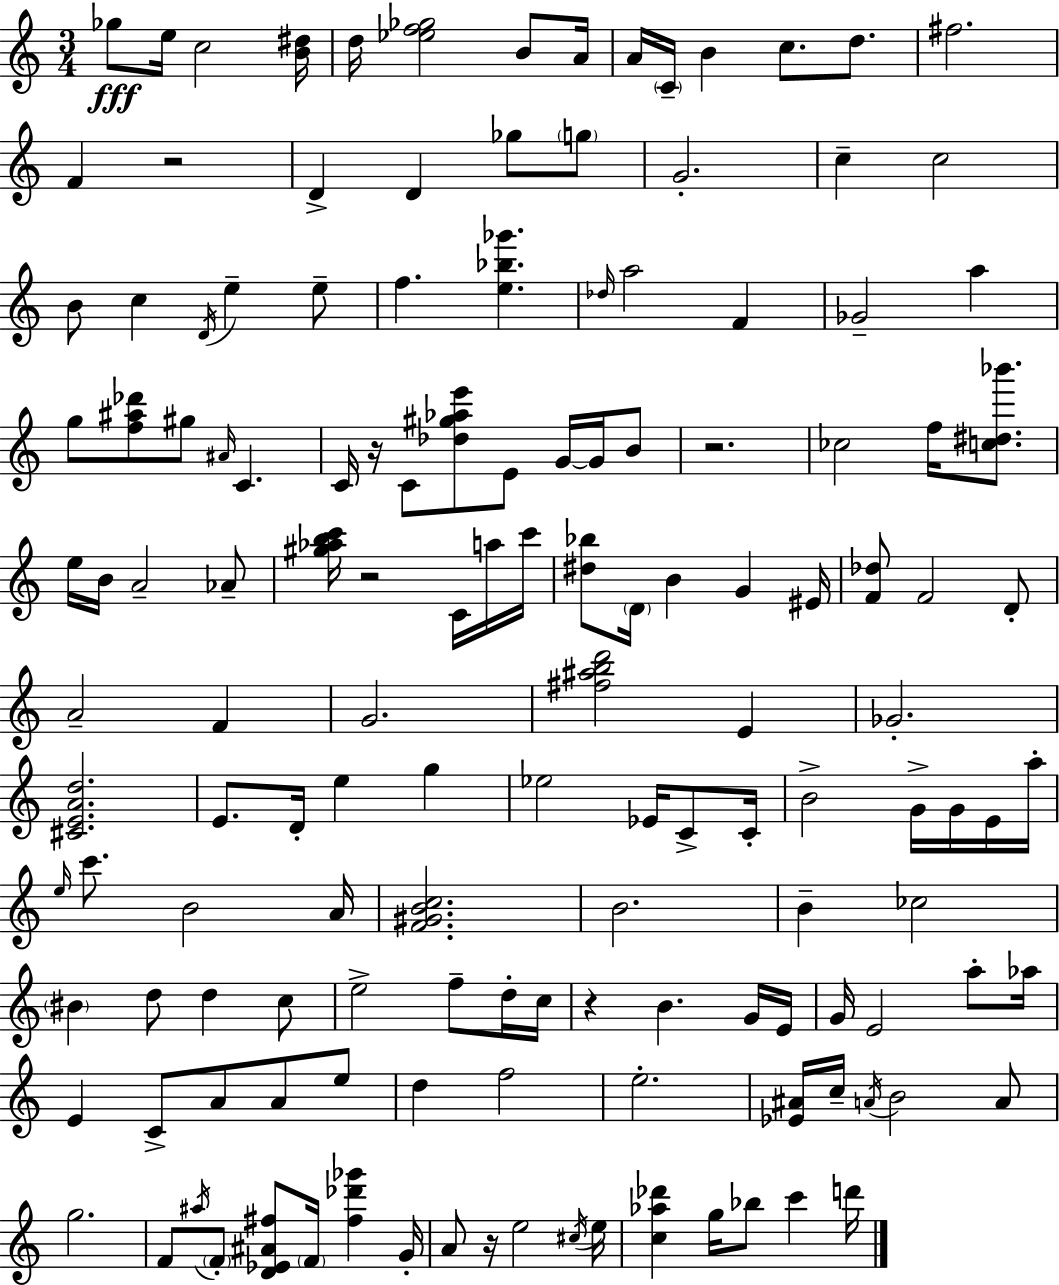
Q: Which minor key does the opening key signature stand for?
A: A minor